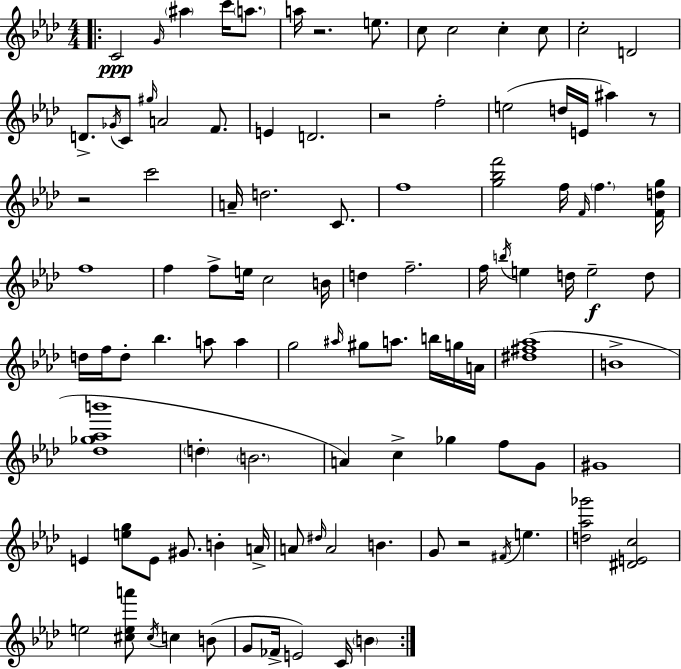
C4/h {G4/s} A#5/q C6/s A5/e. A5/s R/h. E5/e. C5/e C5/h C5/q C5/e C5/h D4/h D4/e. {Gb4/s} C4/e {G#5/s} A4/h F4/e. E4/q D4/h. R/h F5/h E5/h D5/s E4/s A#5/q R/e R/h C6/h A4/s D5/h. C4/e. F5/w [G5,Bb5,F6]/h F5/s {F4/s} F5/q. [F4,D5,G5]/s F5/w F5/q F5/e E5/s C5/h B4/s D5/q F5/h. F5/s {B5/s} E5/q D5/s E5/h D5/e D5/s F5/s D5/e Bb5/q. A5/e A5/q G5/h {A#5/s} G#5/e A5/e. B5/s G5/s A4/s [D#5,F#5,Ab5]/w B4/w [Db5,Gb5,Ab5,B6]/w D5/q B4/h. A4/q C5/q Gb5/q F5/e G4/e G#4/w E4/q [E5,G5]/e E4/e G#4/e. B4/q A4/s A4/e {D#5/s} A4/h B4/q. G4/e R/h {F#4/s} E5/q. [D5,Ab5,Gb6]/h [D#4,E4,C5]/h E5/h [C#5,E5,A6]/e {C#5/s} C5/q B4/e G4/e Fb4/s E4/h C4/s B4/q